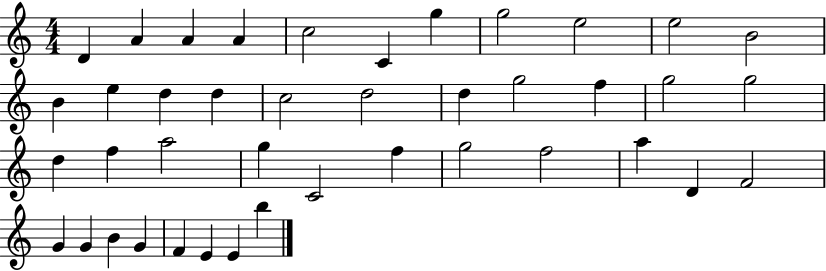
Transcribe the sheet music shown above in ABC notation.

X:1
T:
M:4/4
L:1/8
K:C
D2 A2 A2 A2 | c4 C2 g2 | g4 e4 | e4 B4 |
B2 e2 d2 d2 | c4 d4 | d2 g4 f2 | g4 g4 |
d2 f2 a4 | g2 C4 f2 | g4 f4 | a2 D2 F4 |
G2 G2 B2 G2 | F2 E2 E2 b2 |]